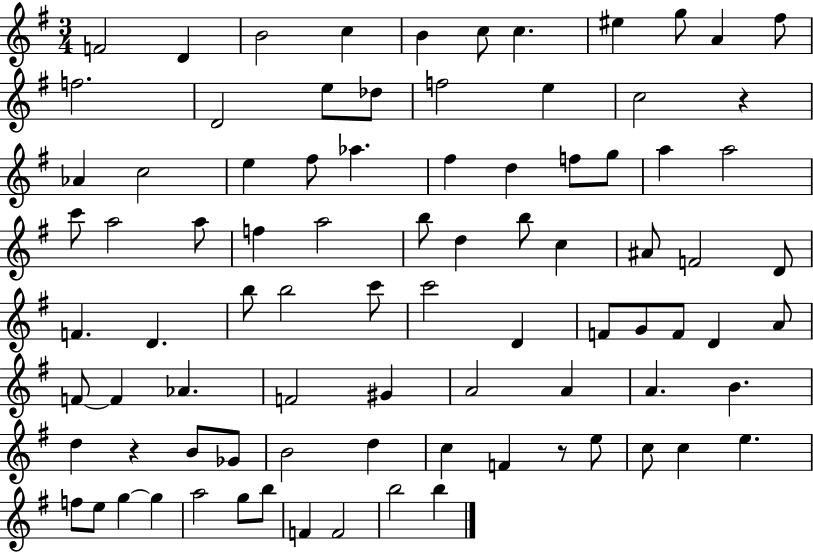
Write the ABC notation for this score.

X:1
T:
M:3/4
L:1/8
K:G
=F4 D2 | B4 c2 | B2 c c3 | ^e2 g A2 f |
=f6 | D4 e _d | =f4 e2 | c4 z2 |
_A2 c4 | e2 f _a3 | f2 d2 =f g | a2 a4 |
c' a4 a | =f2 a4 | b d2 b c2 | ^A =F4 D |
=F3 D3 | b b4 c' | c'4 D2 | =F G =F D2 A |
=F- =F2 _A3 | =F4 ^G2 | A4 A2 | A3 B3 |
d2 z2 B _G | B4 d2 | c2 =F2 z e | c c2 e3 |
=f e g2- g2 | a4 g b | =F2 =F4 | b4 b2 |]